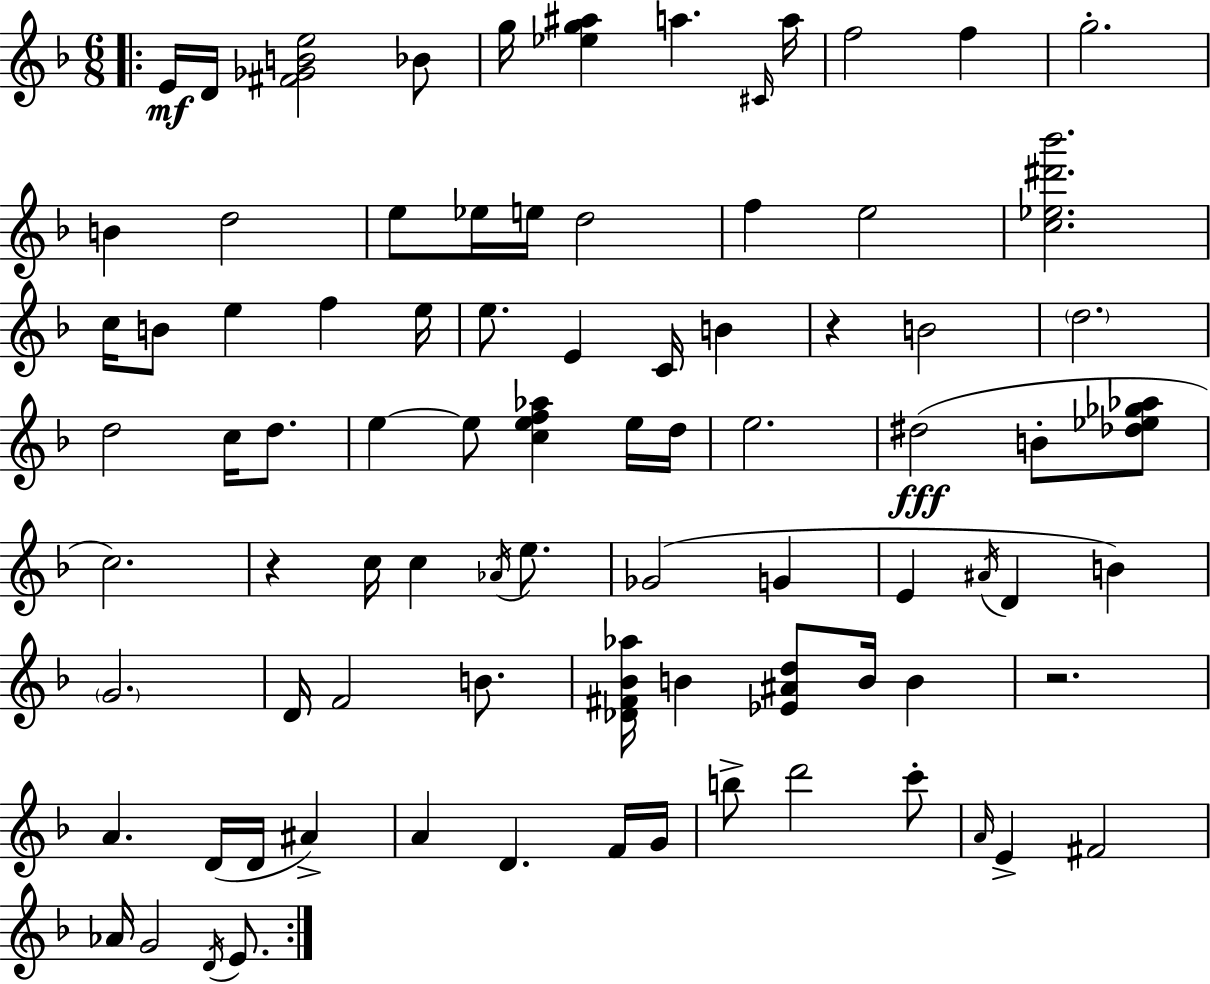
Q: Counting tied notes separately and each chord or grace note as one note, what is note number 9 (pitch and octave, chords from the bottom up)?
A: A5